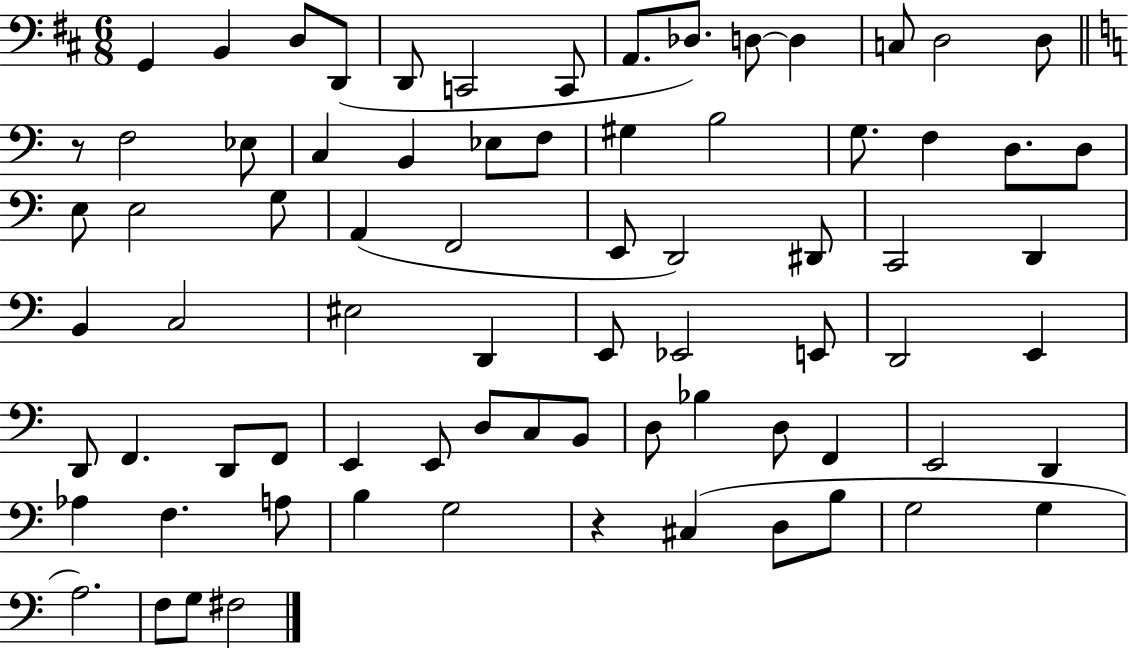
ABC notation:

X:1
T:
M:6/8
L:1/8
K:D clef=bass
G,,2 B,,2 D, (D,, | D,, =C,,4 =C,, | A,,3/2 _D,3/2) =D,- =D,2 | =C, D,4 D, ||
K:C clef=bass
z F,4 _E, | C,2 B,,2 _E, F, | ^G,2 B,4 | G,3/2 F,2 D,3/2 D, |
E, E,4 G, | (A,,2 F,,4 | E,, D,,4) ^D,, | C,,4 D,,2 |
B,,2 C,4 | ^E,4 D,,2 | E,, _E,,4 =E,, | D,,4 E,,2 |
D,, F,,3 D,, F,, | E,,2 E,, D, C, B,, | D, _B,2 D, F,,2 | E,,4 D,,2 |
_A,2 F,3 =A, | B,2 G,4 | z2 (^C,2 D, B, | G,4 G,2 |
A,6) | F, G, ^F,4 |]